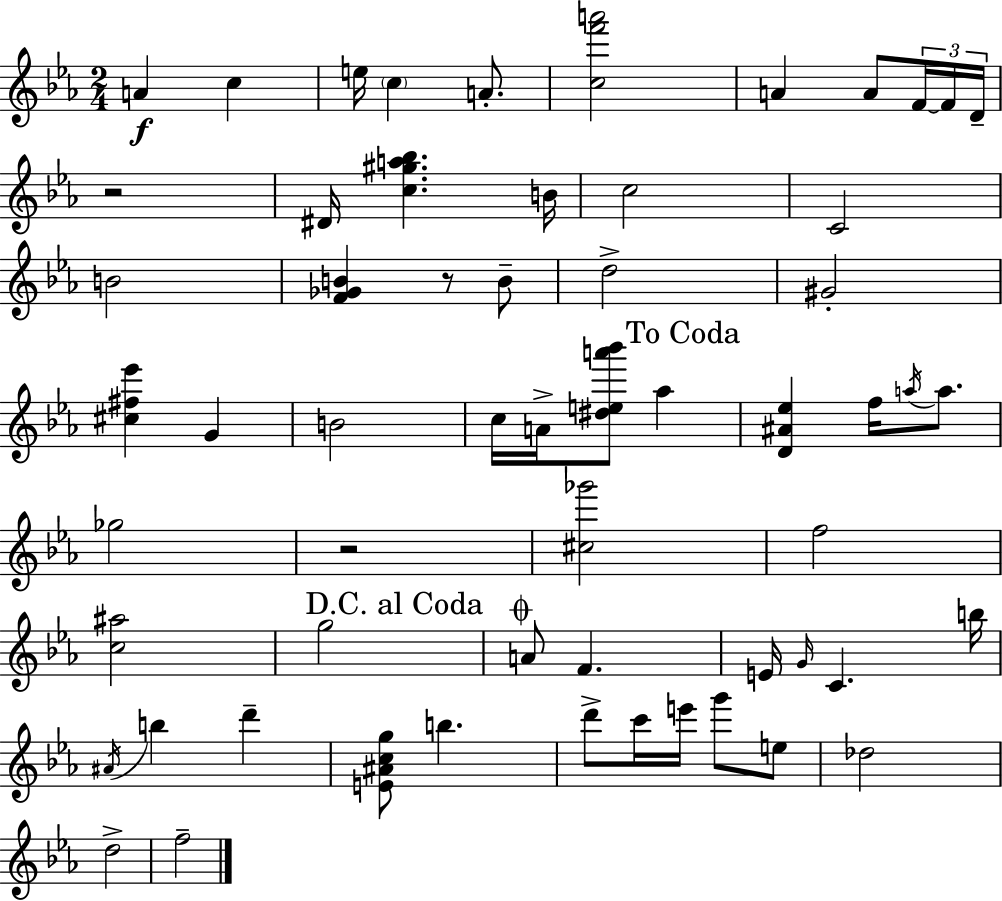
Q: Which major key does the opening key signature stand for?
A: Eb major